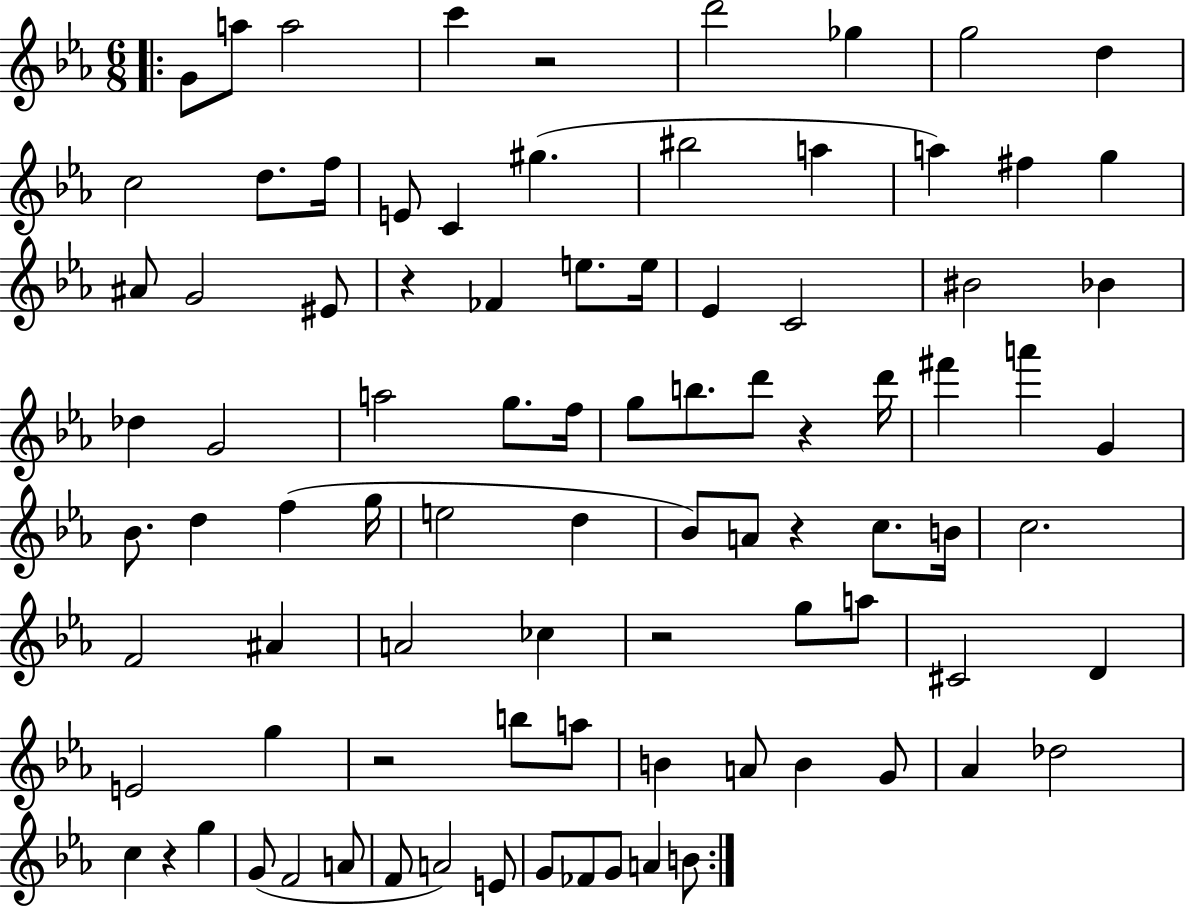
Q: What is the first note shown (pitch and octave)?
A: G4